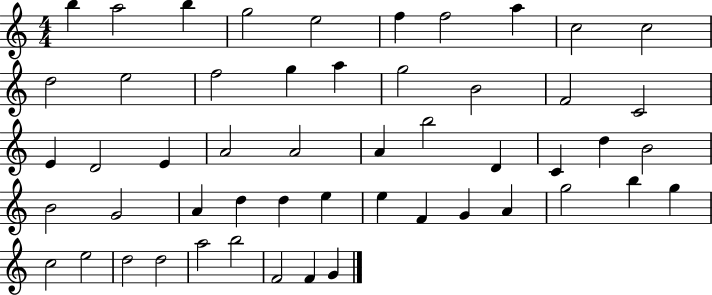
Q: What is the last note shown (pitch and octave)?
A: G4